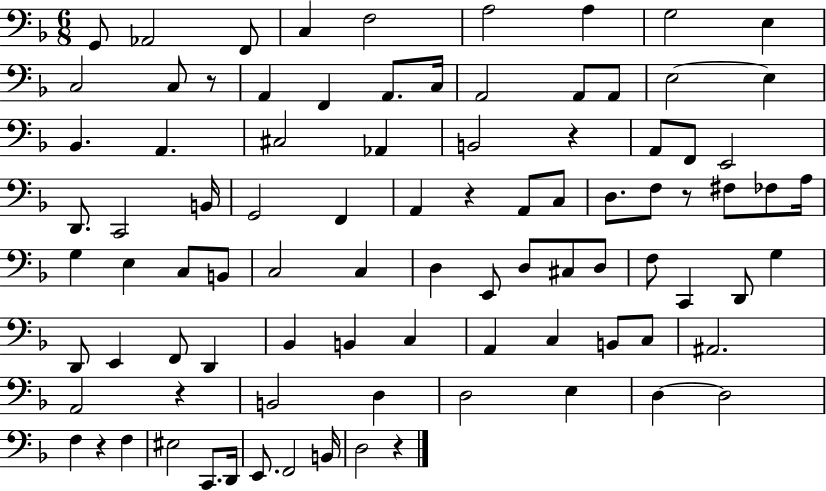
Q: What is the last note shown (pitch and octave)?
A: D3